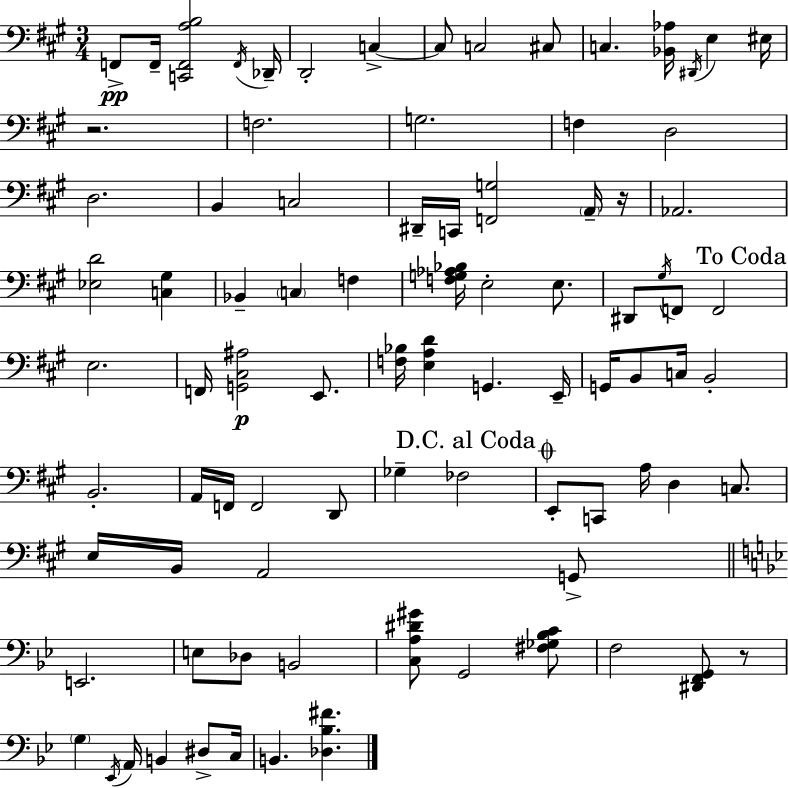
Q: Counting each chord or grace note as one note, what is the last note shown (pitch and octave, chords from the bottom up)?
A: [Db3,Bb3,F#4]